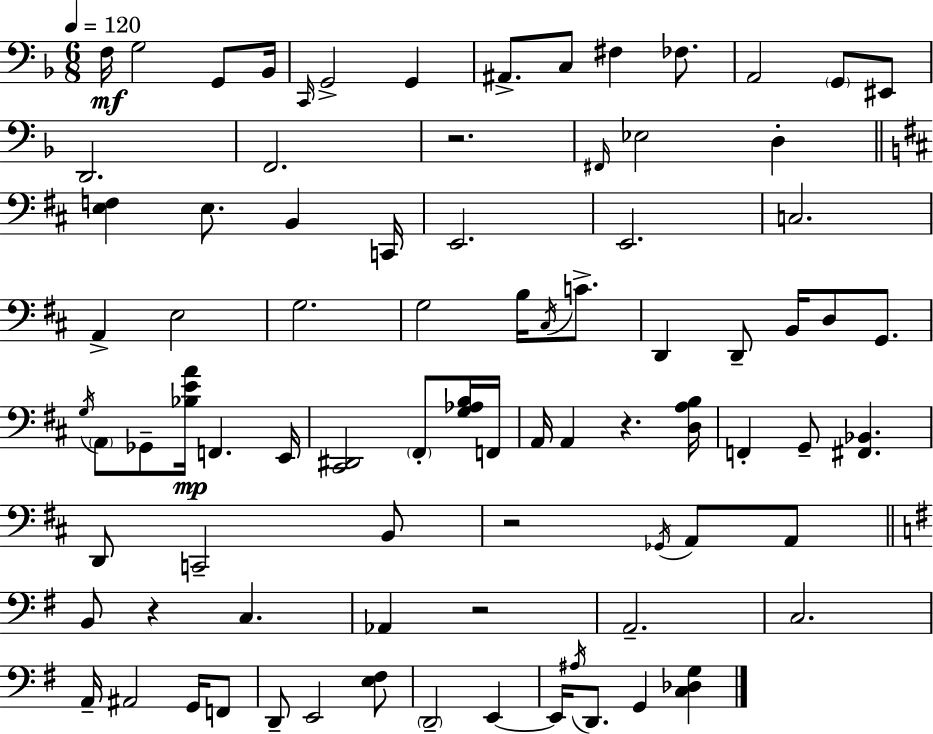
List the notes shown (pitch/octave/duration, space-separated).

F3/s G3/h G2/e Bb2/s {C2/s} G2/h G2/q A#2/e. C3/e F#3/q Fb3/e. A2/h G2/e E#2/e D2/h. F2/h. R/h. {F#2/s} Eb3/h D3/q [E3,F3]/q E3/e. B2/q C2/s E2/h. E2/h. C3/h. A2/q E3/h G3/h. G3/h B3/s {C#3/s} C4/e. D2/q D2/e B2/s D3/e G2/e. {G3/s} A2/e Gb2/e [Bb3,E4,A4]/s F2/q. E2/s [C#2,D#2]/h F#2/e [G3,Ab3,B3]/s F2/s A2/s A2/q R/q. [D3,A3,B3]/s F2/q G2/e [F#2,Bb2]/q. D2/e C2/h B2/e R/h {Gb2/s} A2/e A2/e B2/e R/q C3/q. Ab2/q R/h A2/h. C3/h. A2/s A#2/h G2/s F2/e D2/e E2/h [E3,F#3]/e D2/h E2/q E2/s {A#3/s} D2/e. G2/q [C3,Db3,G3]/q